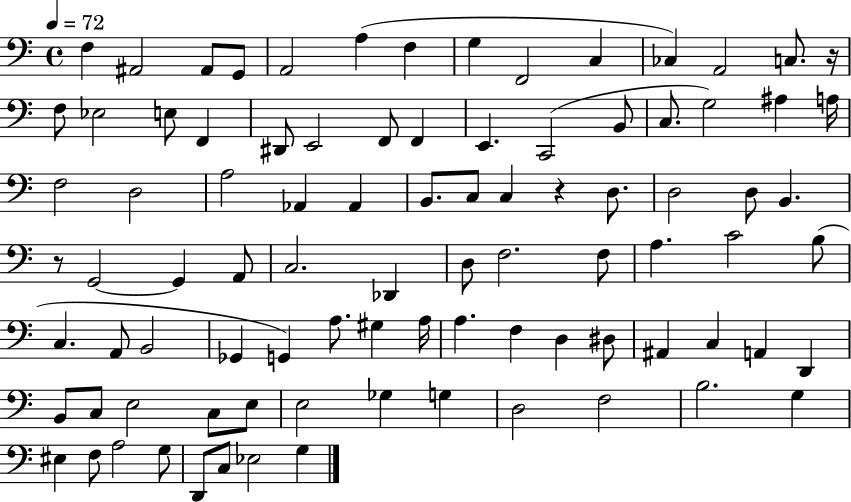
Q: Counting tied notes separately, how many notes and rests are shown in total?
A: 90